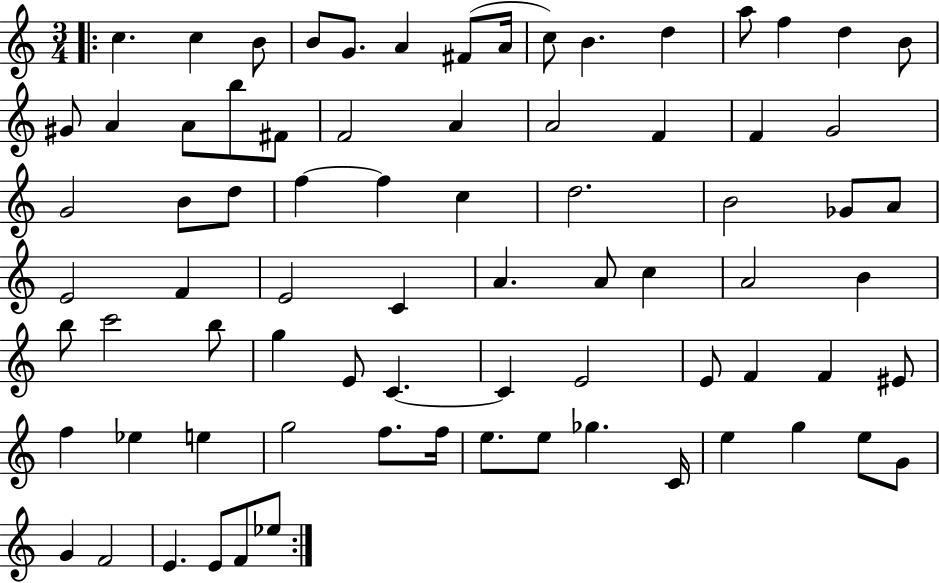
X:1
T:
M:3/4
L:1/8
K:C
|: c3 c2 B | B G3/2 A2 (^F A/2 | c) B3 d2 | a f2 d2 B |
^G A2 A b ^F | F4 A2 | A4 F2 | F2 G4 |
G4 B d | f2- f2 c2 | d6 | B4 _G A |
E4 F2 | E4 C2 | A3 A c2 | A4 B2 |
b c'4 b | g2 E C3- | C2 E4 | E F2 F2 ^E |
f2 _e2 =e2 | g4 f3/2 f/2 | e3/2 e _g3 C/2 | e2 g2 e G |
G2 F4 | E3 E F _e :|